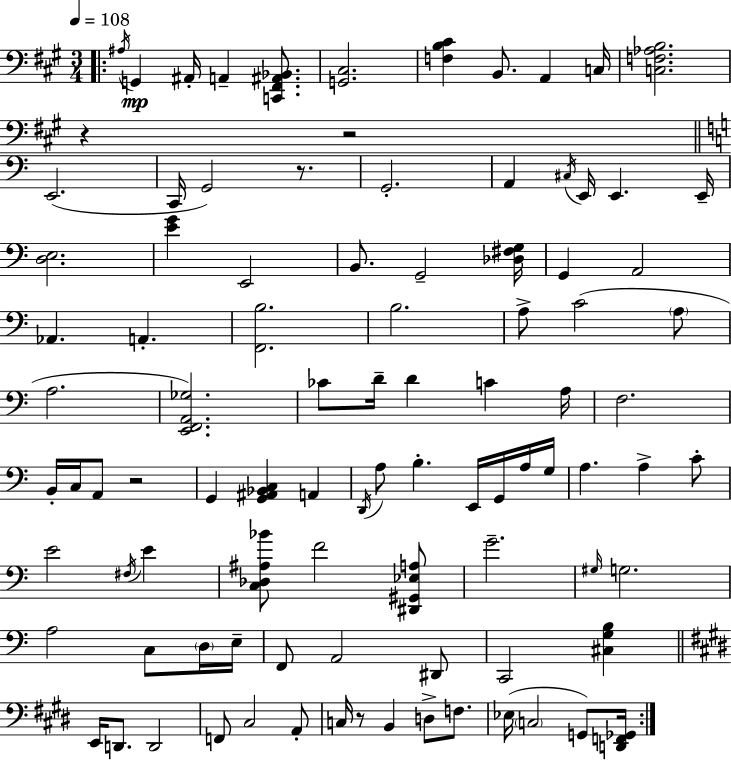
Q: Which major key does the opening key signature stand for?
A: A major